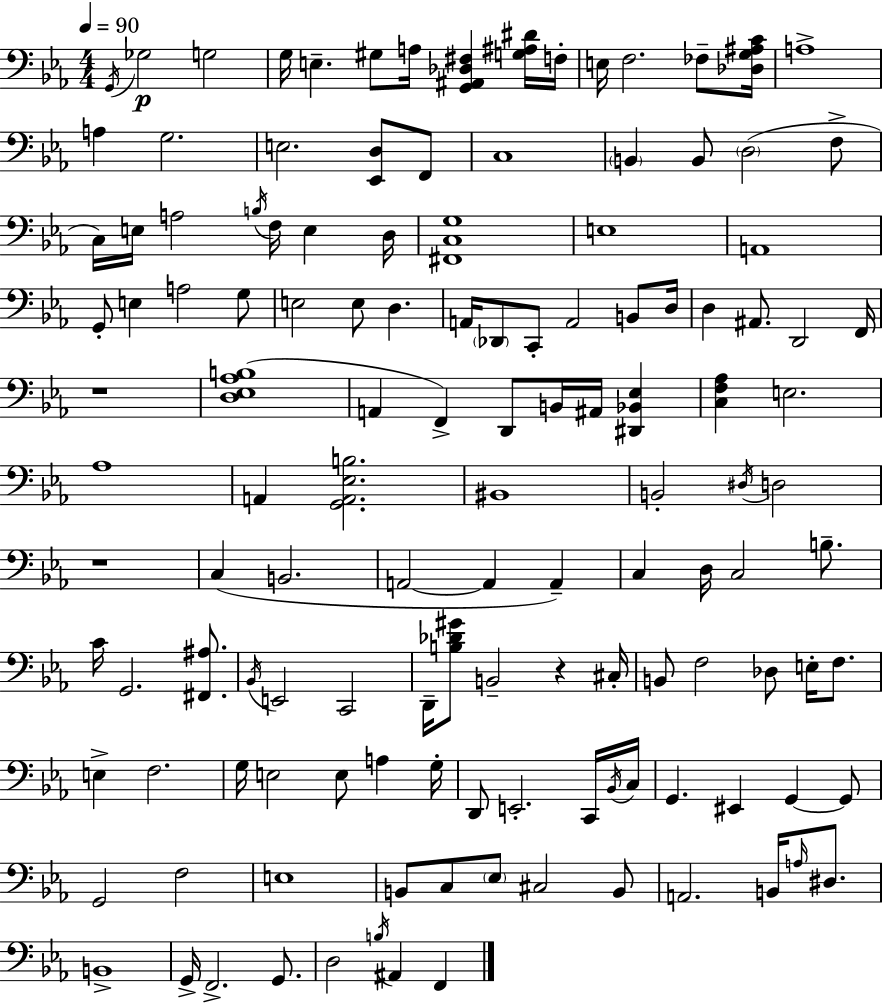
{G2/s} Gb3/h G3/h G3/s E3/q. G#3/e A3/s [G2,A#2,Db3,F#3]/q [G3,A#3,D#4]/s F3/s E3/s F3/h. Fb3/e [Db3,G3,A#3,C4]/s A3/w A3/q G3/h. E3/h. [Eb2,D3]/e F2/e C3/w B2/q B2/e D3/h F3/e C3/s E3/s A3/h {B3/s} F3/s E3/q D3/s [F#2,C3,G3]/w E3/w A2/w G2/e E3/q A3/h G3/e E3/h E3/e D3/q. A2/s Db2/e C2/e A2/h B2/e D3/s D3/q A#2/e. D2/h F2/s R/w [D3,Eb3,Ab3,B3]/w A2/q F2/q D2/e B2/s A#2/s [D#2,Bb2,Eb3]/q [C3,F3,Ab3]/q E3/h. Ab3/w A2/q [G2,A2,Eb3,B3]/h. B#2/w B2/h {D#3/s} D3/h R/w C3/q B2/h. A2/h A2/q A2/q C3/q D3/s C3/h B3/e. C4/s G2/h. [F#2,A#3]/e. {Bb2/s} E2/h C2/h D2/s [B3,Db4,G#4]/e B2/h R/q C#3/s B2/e F3/h Db3/e E3/s F3/e. E3/q F3/h. G3/s E3/h E3/e A3/q G3/s D2/e E2/h. C2/s {Bb2/s} C3/s G2/q. E#2/q G2/q G2/e G2/h F3/h E3/w B2/e C3/e Eb3/e C#3/h B2/e A2/h. B2/s {A3/s} D#3/e. B2/w G2/s F2/h. G2/e. D3/h {B3/s} A#2/q F2/q